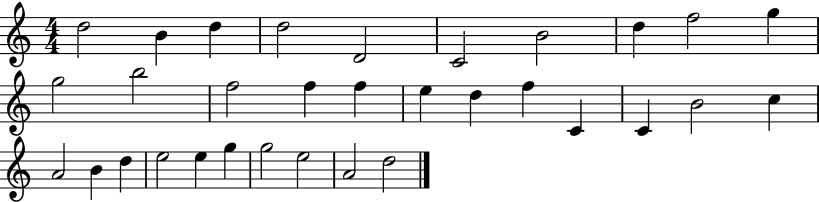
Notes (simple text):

D5/h B4/q D5/q D5/h D4/h C4/h B4/h D5/q F5/h G5/q G5/h B5/h F5/h F5/q F5/q E5/q D5/q F5/q C4/q C4/q B4/h C5/q A4/h B4/q D5/q E5/h E5/q G5/q G5/h E5/h A4/h D5/h